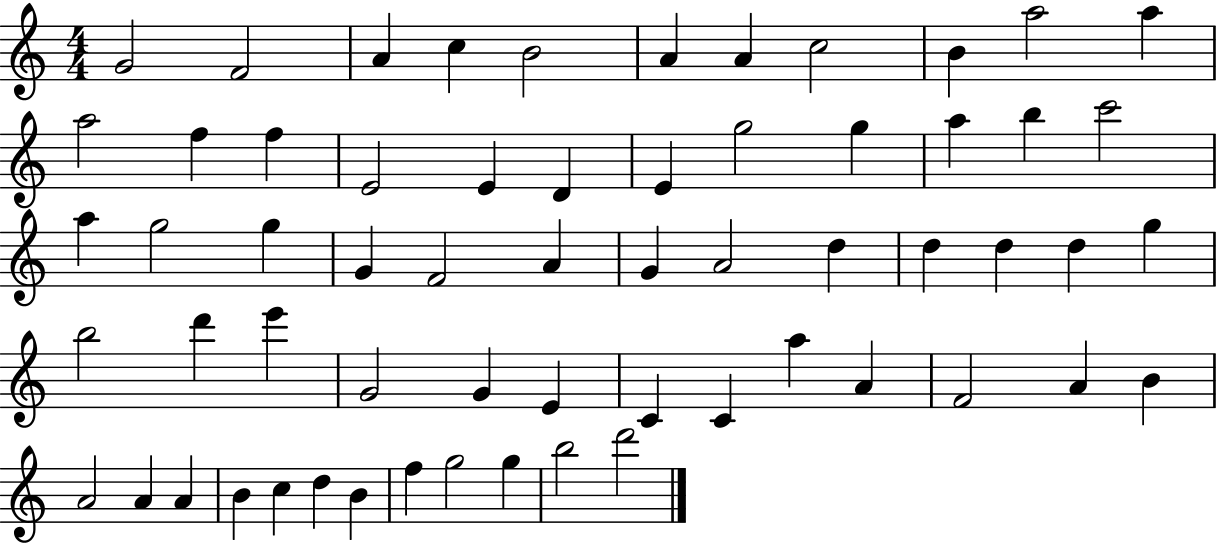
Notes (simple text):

G4/h F4/h A4/q C5/q B4/h A4/q A4/q C5/h B4/q A5/h A5/q A5/h F5/q F5/q E4/h E4/q D4/q E4/q G5/h G5/q A5/q B5/q C6/h A5/q G5/h G5/q G4/q F4/h A4/q G4/q A4/h D5/q D5/q D5/q D5/q G5/q B5/h D6/q E6/q G4/h G4/q E4/q C4/q C4/q A5/q A4/q F4/h A4/q B4/q A4/h A4/q A4/q B4/q C5/q D5/q B4/q F5/q G5/h G5/q B5/h D6/h